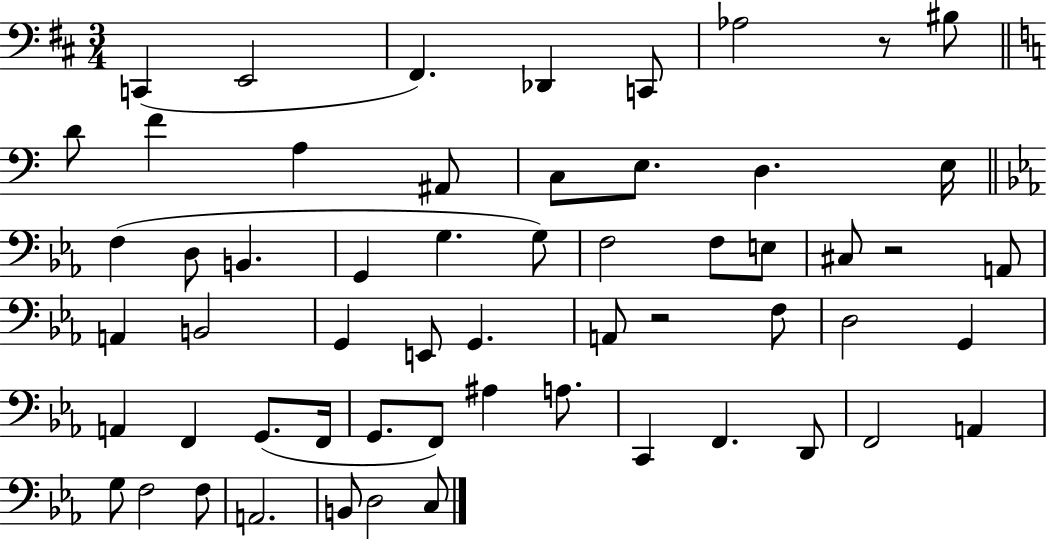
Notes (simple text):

C2/q E2/h F#2/q. Db2/q C2/e Ab3/h R/e B#3/e D4/e F4/q A3/q A#2/e C3/e E3/e. D3/q. E3/s F3/q D3/e B2/q. G2/q G3/q. G3/e F3/h F3/e E3/e C#3/e R/h A2/e A2/q B2/h G2/q E2/e G2/q. A2/e R/h F3/e D3/h G2/q A2/q F2/q G2/e. F2/s G2/e. F2/e A#3/q A3/e. C2/q F2/q. D2/e F2/h A2/q G3/e F3/h F3/e A2/h. B2/e D3/h C3/e